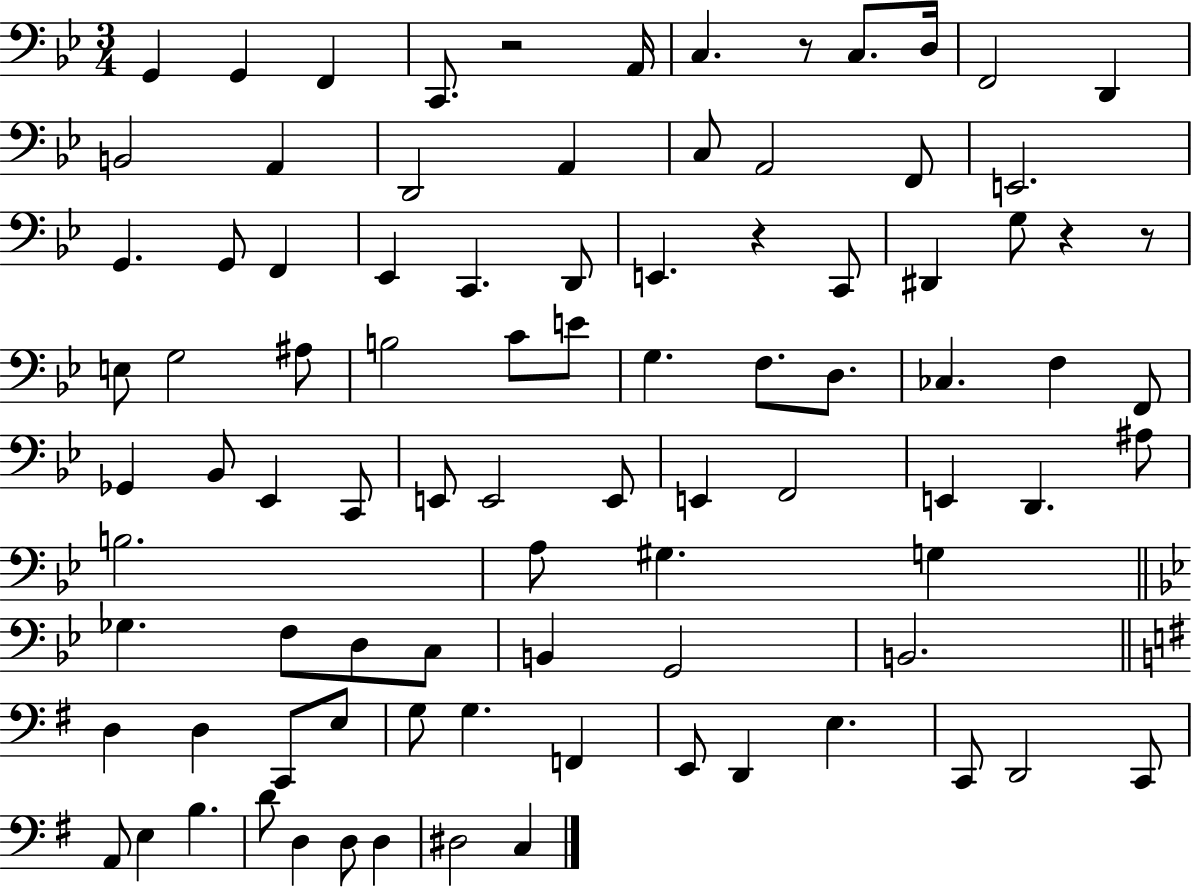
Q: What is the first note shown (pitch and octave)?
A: G2